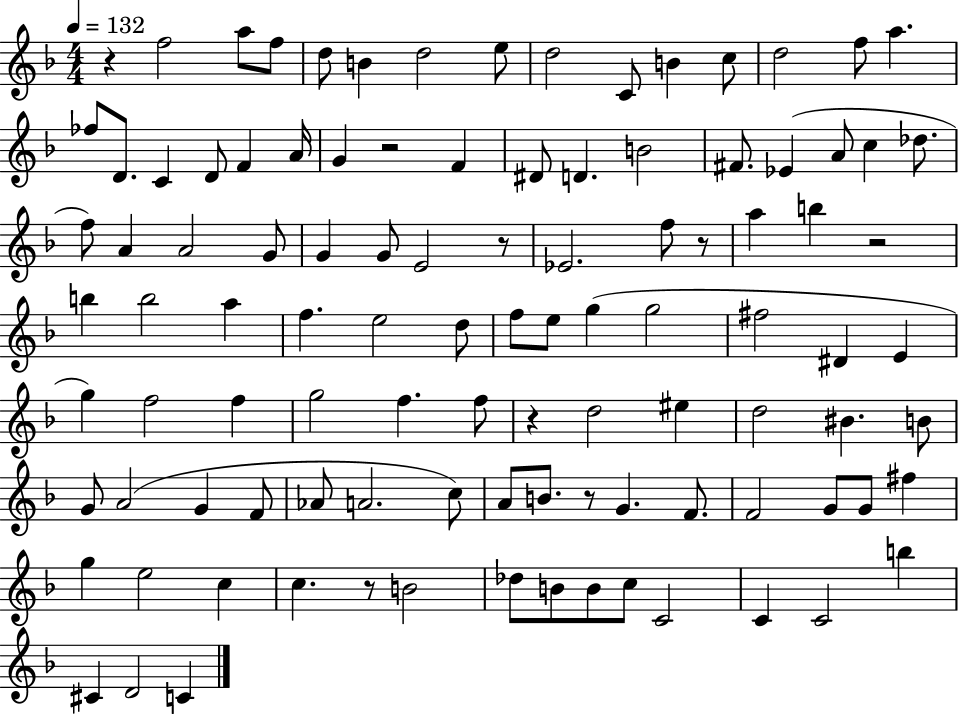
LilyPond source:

{
  \clef treble
  \numericTimeSignature
  \time 4/4
  \key f \major
  \tempo 4 = 132
  r4 f''2 a''8 f''8 | d''8 b'4 d''2 e''8 | d''2 c'8 b'4 c''8 | d''2 f''8 a''4. | \break fes''8 d'8. c'4 d'8 f'4 a'16 | g'4 r2 f'4 | dis'8 d'4. b'2 | fis'8. ees'4( a'8 c''4 des''8. | \break f''8) a'4 a'2 g'8 | g'4 g'8 e'2 r8 | ees'2. f''8 r8 | a''4 b''4 r2 | \break b''4 b''2 a''4 | f''4. e''2 d''8 | f''8 e''8 g''4( g''2 | fis''2 dis'4 e'4 | \break g''4) f''2 f''4 | g''2 f''4. f''8 | r4 d''2 eis''4 | d''2 bis'4. b'8 | \break g'8 a'2( g'4 f'8 | aes'8 a'2. c''8) | a'8 b'8. r8 g'4. f'8. | f'2 g'8 g'8 fis''4 | \break g''4 e''2 c''4 | c''4. r8 b'2 | des''8 b'8 b'8 c''8 c'2 | c'4 c'2 b''4 | \break cis'4 d'2 c'4 | \bar "|."
}